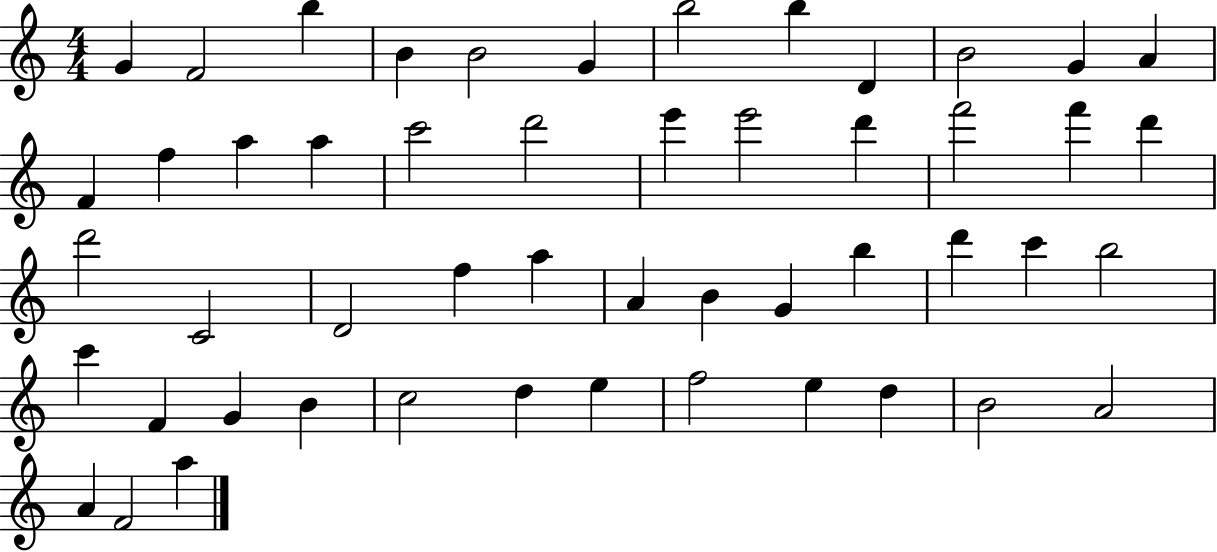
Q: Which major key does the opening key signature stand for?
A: C major